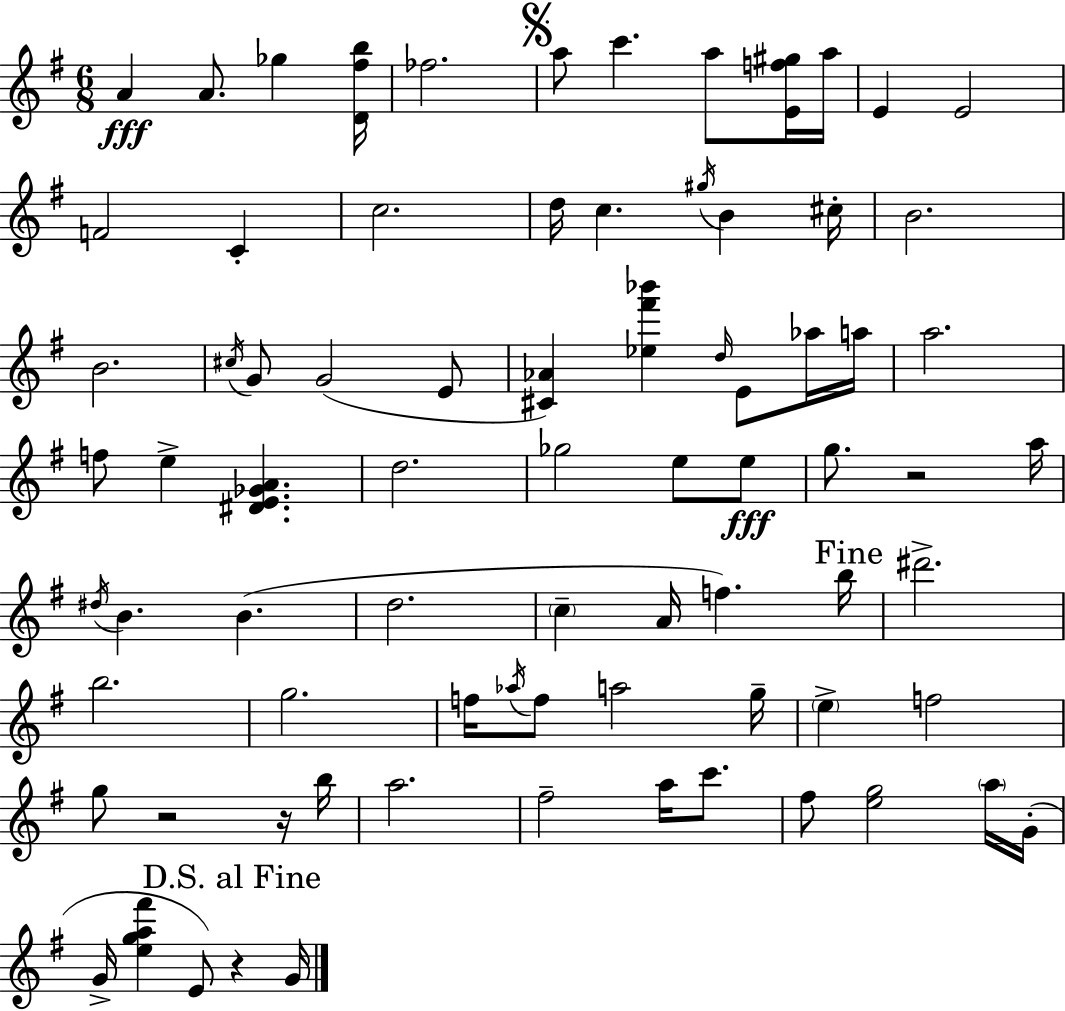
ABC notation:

X:1
T:
M:6/8
L:1/8
K:Em
!fff!A2 A3/2 _g2 [Dfb]/2 | _f6 !segno!| a c'3 a [E=f^g]/2 a/2 | E2 E4 |
=F4 .C2 | c6 | d/2 c3 {/^g/2} B2 .^c/2 | B6 |
B6 | {/^c/2} G (G4 E | [^C_A]2) [_ef'_b']2 {d/2} =E _a/2 =a/2 | a6 |
=f !accent!e2 [^DE_GA]3 | d6 | _g4 e !fff!e | g3/2 z4 a/2 |
{/^d/2} B3 (B3 | d6 | !tenuto!c2 A/2 =f3) b/2 "^Fine"| !accent!^d'6 |
b6 | g6 | =f/2 {/_a/2} =f =a4 !tenuto!g/2 | !accent!e2 =f4 |
g z4 z/2 b/2 | a6 | !tenuto!f4 a/2 c'3/2 | f [eg]4 a/2 (.G/2 |
!accent!G/2 [egaf']2 E) z2 G/2 "^D.S. al Fine"|]